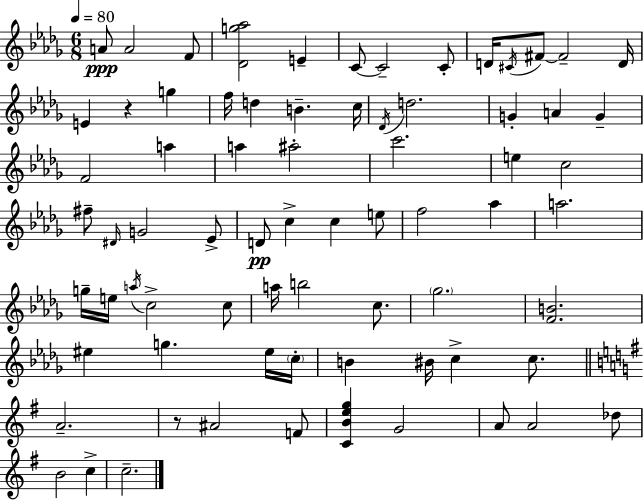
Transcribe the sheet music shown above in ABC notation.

X:1
T:
M:6/8
L:1/8
Q:1/4=80
K:Bbm
!ppp!=A =A4 F | [D=ga]4 !tenuto!=E2 | C- !tenuto!C4 .C | =D/2 {/^C/2} ^F- !tenuto!^F4 =D/2 |
=E2 z2 =g2 | f/2 =d2 !tenuto!=B3 c/2 | {/D/2} =d6 | .=G2 =A2 !tenuto!=G2 |
F4 =a2 | =a2 .^a4 | c'6 | =e2 c4 |
!tenuto!^f {^D/2} =G4 !accent!E | !pp!=D !accent!c2 c2 =e | f4 a2 | =a6 |
!tenuto!=g/2 =e/2 {/=a/2} !accent!c4 c | =a/2 =b4 c3/2 | g6 | [F=B]6 |
^e2 =g3 ^e/2 .c/2 | =B2 ^B/2 !accent!c2 c3/2 ||
K:Em
!tenuto!A6 | z ^A4 =F | [CBeg]2 G4 | A A4 _d |
B4 !accent!c2 | !tenuto!c6 |]